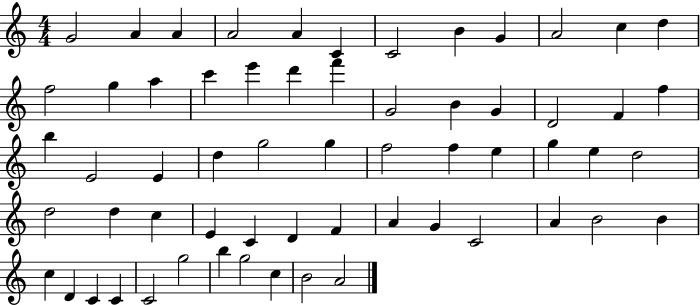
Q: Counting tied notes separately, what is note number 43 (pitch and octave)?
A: D4